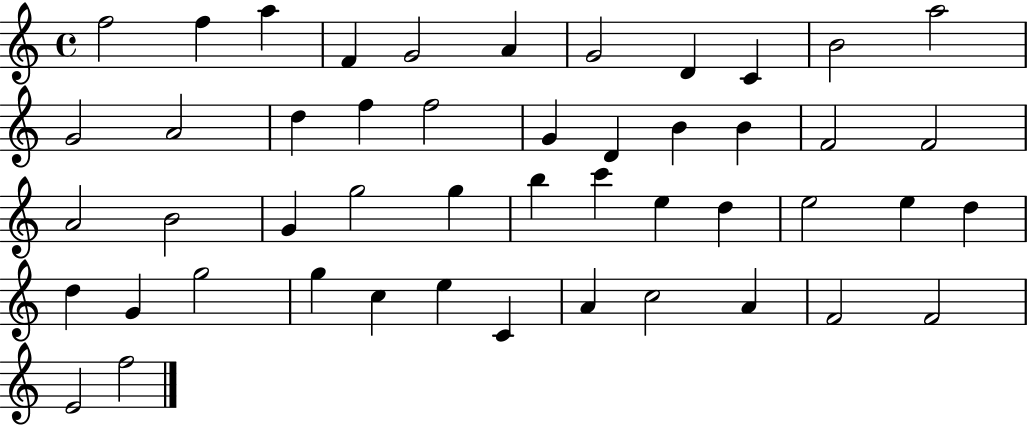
F5/h F5/q A5/q F4/q G4/h A4/q G4/h D4/q C4/q B4/h A5/h G4/h A4/h D5/q F5/q F5/h G4/q D4/q B4/q B4/q F4/h F4/h A4/h B4/h G4/q G5/h G5/q B5/q C6/q E5/q D5/q E5/h E5/q D5/q D5/q G4/q G5/h G5/q C5/q E5/q C4/q A4/q C5/h A4/q F4/h F4/h E4/h F5/h